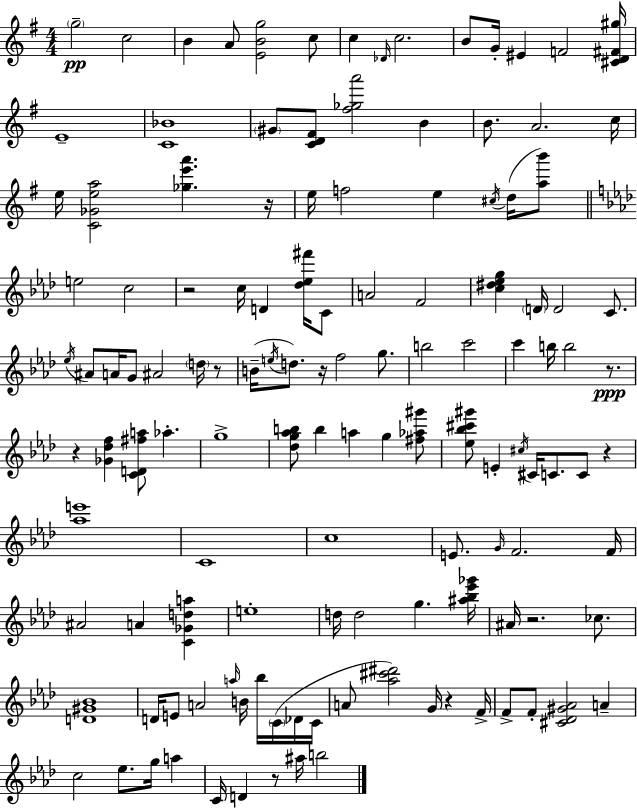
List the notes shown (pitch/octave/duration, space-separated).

G5/h C5/h B4/q A4/e [E4,B4,G5]/h C5/e C5/q {Db4/s} C5/h. B4/e G4/s E#4/q F4/h [C#4,D4,F#4,G#5]/s E4/w [C4,Bb4]/w G#4/e [C4,D4,F#4]/e [F#5,Gb5,A6]/h B4/q B4/e. A4/h. C5/s E5/s [C4,Gb4,E5,A5]/h [Gb5,E6,A6]/q. R/s E5/s F5/h E5/q {C#5/s} D5/s [A5,B6]/e E5/h C5/h R/h C5/s D4/q [Db5,Eb5,F#6]/s C4/e A4/h F4/h [C5,D#5,Eb5,G5]/q D4/s D4/h C4/e. {Eb5/s} A#4/e A4/s G4/e A#4/h D5/s R/e B4/s {E5/s} D5/e. R/s F5/h G5/e. B5/h C6/h C6/q B5/s B5/h R/e. R/q [Gb4,Db5,F5]/q [C4,D4,F#5,A5]/e Ab5/q. G5/w [Db5,G5,Ab5,B5]/e B5/q A5/q G5/q [F#5,Ab5,G#6]/e [Eb5,Bb5,C#6,G#6]/e E4/q {C#5/s} C#4/s C4/e. C4/e R/q [Ab5,E6]/w C4/w C5/w E4/e. {G4/s} F4/h. F4/s A#4/h A4/q [C4,Gb4,D5,A5]/q E5/w D5/s D5/h G5/q. [A#5,Bb5,Eb6,Gb6]/s A#4/s R/h. Cb5/e. [D4,G#4,Bb4]/w D4/s E4/e A4/h {A5/s} B4/s Bb5/s C4/s Db4/s C4/s A4/e [Ab5,C#6,D#6]/h G4/s R/q F4/s F4/e F4/e [C#4,Db4,G#4,Ab4]/h A4/q C5/h Eb5/e. G5/s A5/q C4/s D4/q R/e A#5/s B5/h